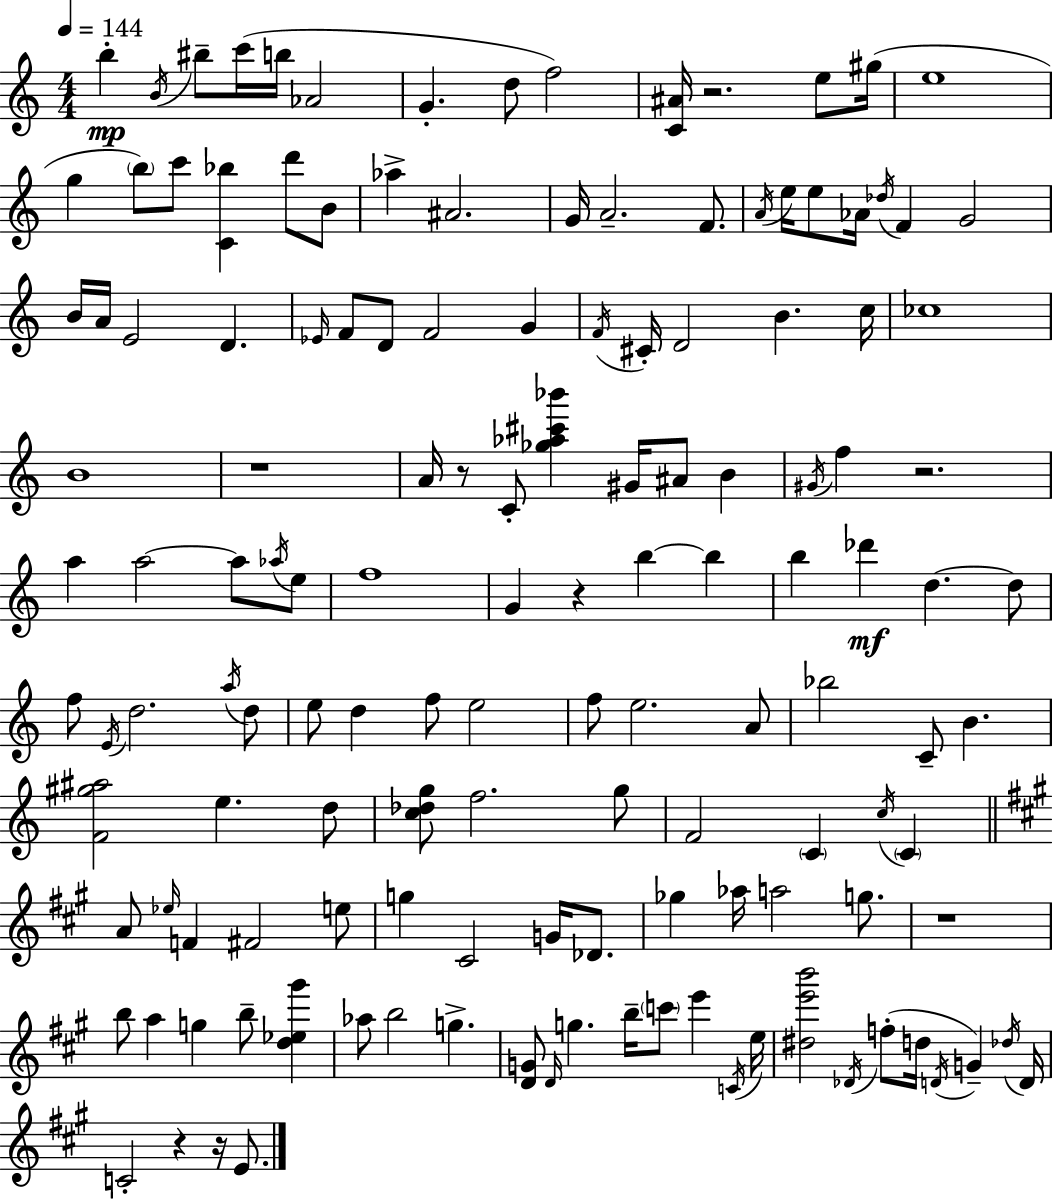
X:1
T:
M:4/4
L:1/8
Q:1/4=144
K:Am
!mp!.b2 {/B/2} !tenuto!^b (c'/2 =b/2 _A4 | .G3 d f4) | [C^A]/2 z6 e (^g/2 | e8 |
g2 b) c' [C_b]2 d' =B | !accent!_a2 ^A6 | G/2 !tenuto!A6 F3/2 | {/A/2} e/2 e _A/2 {/_d/2} F2 G4 |
B/2 A/2 E4 D3 | {_E/2} F D F4 G2 | {/F/2} .^C/2 D4 B3 =c/2 | _c8 |
B8 | z8 | A/2 z .C [_g_a^c'_b']2 ^G/2 ^A =B2 | {/^G/2} f2 z6 |
a2 a4- a {/_a/2} e | f8 | G2 z2 b2- b2 | b2 !mf!_d'2 =d3- =d |
f {/E/2} d6 {/a/2} d | e d2 f e4 | f e6 A | _b4 !tenuto!C =B3 |
[F^g^a]4 e3 d | [c_dg] f6 g | F4 C2 {/c/2} C2 ||
K:A
A {_e/2} =F2 ^F4 =e | =g2 C4 =G/2 _D3/2 | _g2 _a/2 =a4 =g3/2 | z8 |
b a2 =g2 !tenuto!b [d_e^g']2 | _a b4 !accent!=g3 | [D=G] {D/2} =g3 !tenuto!b/2 =c' e'2 {/=C/2} e/2 | [^de'b']4 {/_D/2} (.=f =d/2 {/=D/2} !tenuto!=G2) {/_d/2} =D/2 |
.=C4 z2 z/2 E3/2 |]